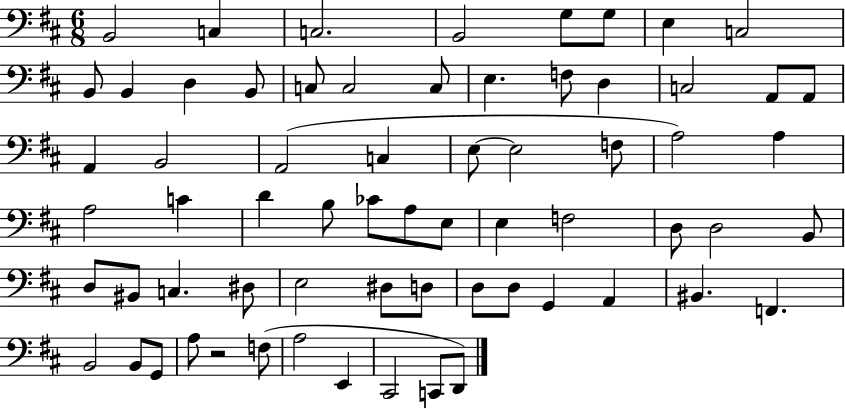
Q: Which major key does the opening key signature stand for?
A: D major